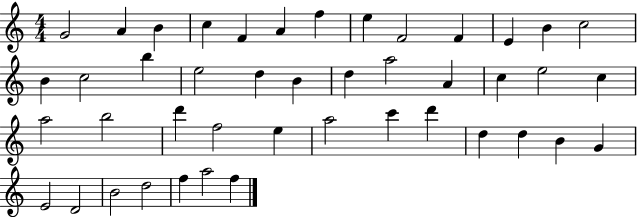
G4/h A4/q B4/q C5/q F4/q A4/q F5/q E5/q F4/h F4/q E4/q B4/q C5/h B4/q C5/h B5/q E5/h D5/q B4/q D5/q A5/h A4/q C5/q E5/h C5/q A5/h B5/h D6/q F5/h E5/q A5/h C6/q D6/q D5/q D5/q B4/q G4/q E4/h D4/h B4/h D5/h F5/q A5/h F5/q